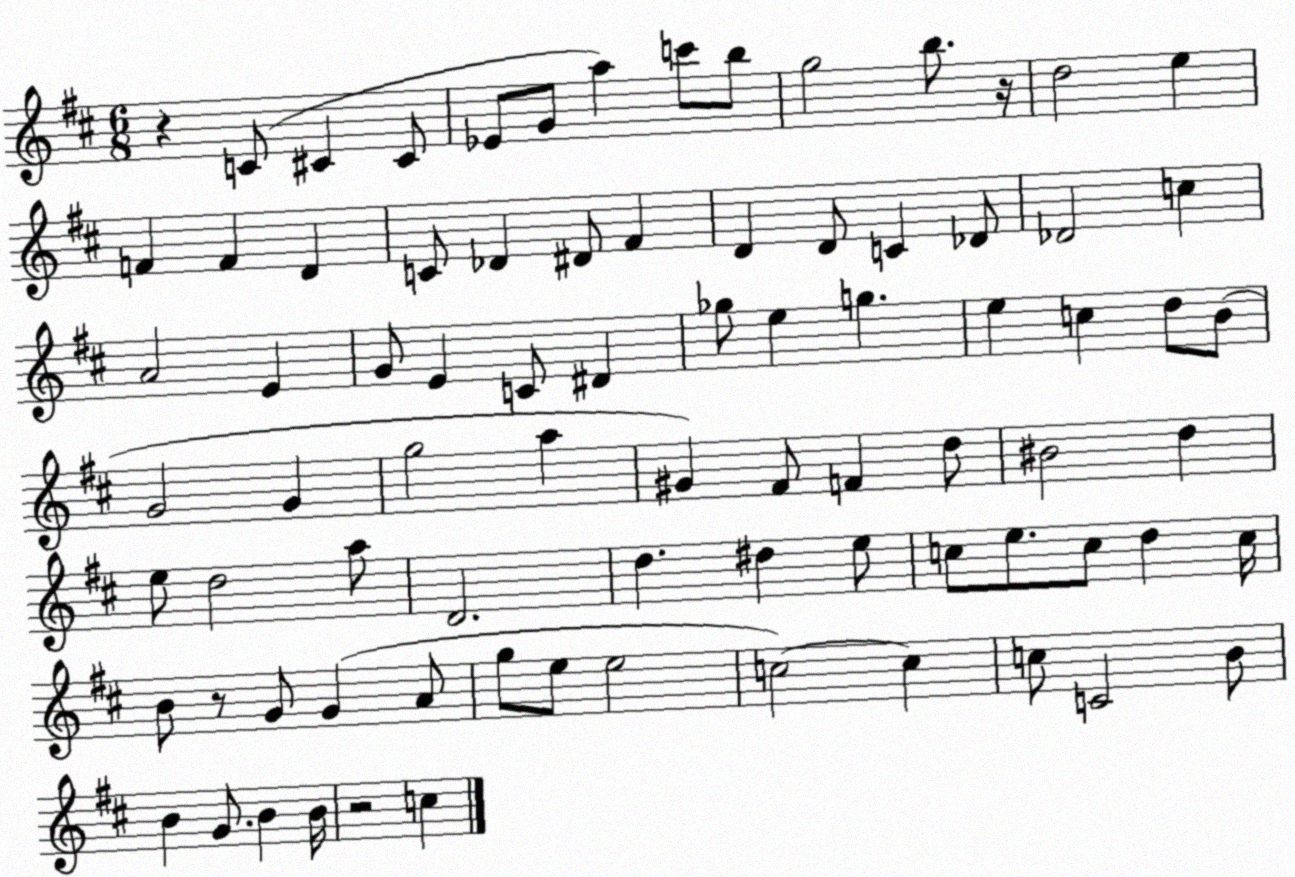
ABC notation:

X:1
T:
M:6/8
L:1/8
K:D
z2 (=C ^C2 ^C | _E G a2) =c' b | g4 b3/2 z/2 | d4 e2 |
=F2 =F2 D2 | =C _D2 ^D F2 | D2 D =C2 _D | _D4 =c2 |
A4 E2 | G E2 =C ^D2 | _g e2 =g3 | e2 =c2 d (B |
G4 G2 | g4 a2 | ^G2) F =F2 d | ^B4 d2 |
e d4 a | D6 | d3 ^d2 e | =c e3/2 =c d2 =c/2 |
B z G (G2 A | g e e4 | =c4-) =c2 | =c =C4 B |
B2 G3/2 B2 B/2 | z4 =c2 |]